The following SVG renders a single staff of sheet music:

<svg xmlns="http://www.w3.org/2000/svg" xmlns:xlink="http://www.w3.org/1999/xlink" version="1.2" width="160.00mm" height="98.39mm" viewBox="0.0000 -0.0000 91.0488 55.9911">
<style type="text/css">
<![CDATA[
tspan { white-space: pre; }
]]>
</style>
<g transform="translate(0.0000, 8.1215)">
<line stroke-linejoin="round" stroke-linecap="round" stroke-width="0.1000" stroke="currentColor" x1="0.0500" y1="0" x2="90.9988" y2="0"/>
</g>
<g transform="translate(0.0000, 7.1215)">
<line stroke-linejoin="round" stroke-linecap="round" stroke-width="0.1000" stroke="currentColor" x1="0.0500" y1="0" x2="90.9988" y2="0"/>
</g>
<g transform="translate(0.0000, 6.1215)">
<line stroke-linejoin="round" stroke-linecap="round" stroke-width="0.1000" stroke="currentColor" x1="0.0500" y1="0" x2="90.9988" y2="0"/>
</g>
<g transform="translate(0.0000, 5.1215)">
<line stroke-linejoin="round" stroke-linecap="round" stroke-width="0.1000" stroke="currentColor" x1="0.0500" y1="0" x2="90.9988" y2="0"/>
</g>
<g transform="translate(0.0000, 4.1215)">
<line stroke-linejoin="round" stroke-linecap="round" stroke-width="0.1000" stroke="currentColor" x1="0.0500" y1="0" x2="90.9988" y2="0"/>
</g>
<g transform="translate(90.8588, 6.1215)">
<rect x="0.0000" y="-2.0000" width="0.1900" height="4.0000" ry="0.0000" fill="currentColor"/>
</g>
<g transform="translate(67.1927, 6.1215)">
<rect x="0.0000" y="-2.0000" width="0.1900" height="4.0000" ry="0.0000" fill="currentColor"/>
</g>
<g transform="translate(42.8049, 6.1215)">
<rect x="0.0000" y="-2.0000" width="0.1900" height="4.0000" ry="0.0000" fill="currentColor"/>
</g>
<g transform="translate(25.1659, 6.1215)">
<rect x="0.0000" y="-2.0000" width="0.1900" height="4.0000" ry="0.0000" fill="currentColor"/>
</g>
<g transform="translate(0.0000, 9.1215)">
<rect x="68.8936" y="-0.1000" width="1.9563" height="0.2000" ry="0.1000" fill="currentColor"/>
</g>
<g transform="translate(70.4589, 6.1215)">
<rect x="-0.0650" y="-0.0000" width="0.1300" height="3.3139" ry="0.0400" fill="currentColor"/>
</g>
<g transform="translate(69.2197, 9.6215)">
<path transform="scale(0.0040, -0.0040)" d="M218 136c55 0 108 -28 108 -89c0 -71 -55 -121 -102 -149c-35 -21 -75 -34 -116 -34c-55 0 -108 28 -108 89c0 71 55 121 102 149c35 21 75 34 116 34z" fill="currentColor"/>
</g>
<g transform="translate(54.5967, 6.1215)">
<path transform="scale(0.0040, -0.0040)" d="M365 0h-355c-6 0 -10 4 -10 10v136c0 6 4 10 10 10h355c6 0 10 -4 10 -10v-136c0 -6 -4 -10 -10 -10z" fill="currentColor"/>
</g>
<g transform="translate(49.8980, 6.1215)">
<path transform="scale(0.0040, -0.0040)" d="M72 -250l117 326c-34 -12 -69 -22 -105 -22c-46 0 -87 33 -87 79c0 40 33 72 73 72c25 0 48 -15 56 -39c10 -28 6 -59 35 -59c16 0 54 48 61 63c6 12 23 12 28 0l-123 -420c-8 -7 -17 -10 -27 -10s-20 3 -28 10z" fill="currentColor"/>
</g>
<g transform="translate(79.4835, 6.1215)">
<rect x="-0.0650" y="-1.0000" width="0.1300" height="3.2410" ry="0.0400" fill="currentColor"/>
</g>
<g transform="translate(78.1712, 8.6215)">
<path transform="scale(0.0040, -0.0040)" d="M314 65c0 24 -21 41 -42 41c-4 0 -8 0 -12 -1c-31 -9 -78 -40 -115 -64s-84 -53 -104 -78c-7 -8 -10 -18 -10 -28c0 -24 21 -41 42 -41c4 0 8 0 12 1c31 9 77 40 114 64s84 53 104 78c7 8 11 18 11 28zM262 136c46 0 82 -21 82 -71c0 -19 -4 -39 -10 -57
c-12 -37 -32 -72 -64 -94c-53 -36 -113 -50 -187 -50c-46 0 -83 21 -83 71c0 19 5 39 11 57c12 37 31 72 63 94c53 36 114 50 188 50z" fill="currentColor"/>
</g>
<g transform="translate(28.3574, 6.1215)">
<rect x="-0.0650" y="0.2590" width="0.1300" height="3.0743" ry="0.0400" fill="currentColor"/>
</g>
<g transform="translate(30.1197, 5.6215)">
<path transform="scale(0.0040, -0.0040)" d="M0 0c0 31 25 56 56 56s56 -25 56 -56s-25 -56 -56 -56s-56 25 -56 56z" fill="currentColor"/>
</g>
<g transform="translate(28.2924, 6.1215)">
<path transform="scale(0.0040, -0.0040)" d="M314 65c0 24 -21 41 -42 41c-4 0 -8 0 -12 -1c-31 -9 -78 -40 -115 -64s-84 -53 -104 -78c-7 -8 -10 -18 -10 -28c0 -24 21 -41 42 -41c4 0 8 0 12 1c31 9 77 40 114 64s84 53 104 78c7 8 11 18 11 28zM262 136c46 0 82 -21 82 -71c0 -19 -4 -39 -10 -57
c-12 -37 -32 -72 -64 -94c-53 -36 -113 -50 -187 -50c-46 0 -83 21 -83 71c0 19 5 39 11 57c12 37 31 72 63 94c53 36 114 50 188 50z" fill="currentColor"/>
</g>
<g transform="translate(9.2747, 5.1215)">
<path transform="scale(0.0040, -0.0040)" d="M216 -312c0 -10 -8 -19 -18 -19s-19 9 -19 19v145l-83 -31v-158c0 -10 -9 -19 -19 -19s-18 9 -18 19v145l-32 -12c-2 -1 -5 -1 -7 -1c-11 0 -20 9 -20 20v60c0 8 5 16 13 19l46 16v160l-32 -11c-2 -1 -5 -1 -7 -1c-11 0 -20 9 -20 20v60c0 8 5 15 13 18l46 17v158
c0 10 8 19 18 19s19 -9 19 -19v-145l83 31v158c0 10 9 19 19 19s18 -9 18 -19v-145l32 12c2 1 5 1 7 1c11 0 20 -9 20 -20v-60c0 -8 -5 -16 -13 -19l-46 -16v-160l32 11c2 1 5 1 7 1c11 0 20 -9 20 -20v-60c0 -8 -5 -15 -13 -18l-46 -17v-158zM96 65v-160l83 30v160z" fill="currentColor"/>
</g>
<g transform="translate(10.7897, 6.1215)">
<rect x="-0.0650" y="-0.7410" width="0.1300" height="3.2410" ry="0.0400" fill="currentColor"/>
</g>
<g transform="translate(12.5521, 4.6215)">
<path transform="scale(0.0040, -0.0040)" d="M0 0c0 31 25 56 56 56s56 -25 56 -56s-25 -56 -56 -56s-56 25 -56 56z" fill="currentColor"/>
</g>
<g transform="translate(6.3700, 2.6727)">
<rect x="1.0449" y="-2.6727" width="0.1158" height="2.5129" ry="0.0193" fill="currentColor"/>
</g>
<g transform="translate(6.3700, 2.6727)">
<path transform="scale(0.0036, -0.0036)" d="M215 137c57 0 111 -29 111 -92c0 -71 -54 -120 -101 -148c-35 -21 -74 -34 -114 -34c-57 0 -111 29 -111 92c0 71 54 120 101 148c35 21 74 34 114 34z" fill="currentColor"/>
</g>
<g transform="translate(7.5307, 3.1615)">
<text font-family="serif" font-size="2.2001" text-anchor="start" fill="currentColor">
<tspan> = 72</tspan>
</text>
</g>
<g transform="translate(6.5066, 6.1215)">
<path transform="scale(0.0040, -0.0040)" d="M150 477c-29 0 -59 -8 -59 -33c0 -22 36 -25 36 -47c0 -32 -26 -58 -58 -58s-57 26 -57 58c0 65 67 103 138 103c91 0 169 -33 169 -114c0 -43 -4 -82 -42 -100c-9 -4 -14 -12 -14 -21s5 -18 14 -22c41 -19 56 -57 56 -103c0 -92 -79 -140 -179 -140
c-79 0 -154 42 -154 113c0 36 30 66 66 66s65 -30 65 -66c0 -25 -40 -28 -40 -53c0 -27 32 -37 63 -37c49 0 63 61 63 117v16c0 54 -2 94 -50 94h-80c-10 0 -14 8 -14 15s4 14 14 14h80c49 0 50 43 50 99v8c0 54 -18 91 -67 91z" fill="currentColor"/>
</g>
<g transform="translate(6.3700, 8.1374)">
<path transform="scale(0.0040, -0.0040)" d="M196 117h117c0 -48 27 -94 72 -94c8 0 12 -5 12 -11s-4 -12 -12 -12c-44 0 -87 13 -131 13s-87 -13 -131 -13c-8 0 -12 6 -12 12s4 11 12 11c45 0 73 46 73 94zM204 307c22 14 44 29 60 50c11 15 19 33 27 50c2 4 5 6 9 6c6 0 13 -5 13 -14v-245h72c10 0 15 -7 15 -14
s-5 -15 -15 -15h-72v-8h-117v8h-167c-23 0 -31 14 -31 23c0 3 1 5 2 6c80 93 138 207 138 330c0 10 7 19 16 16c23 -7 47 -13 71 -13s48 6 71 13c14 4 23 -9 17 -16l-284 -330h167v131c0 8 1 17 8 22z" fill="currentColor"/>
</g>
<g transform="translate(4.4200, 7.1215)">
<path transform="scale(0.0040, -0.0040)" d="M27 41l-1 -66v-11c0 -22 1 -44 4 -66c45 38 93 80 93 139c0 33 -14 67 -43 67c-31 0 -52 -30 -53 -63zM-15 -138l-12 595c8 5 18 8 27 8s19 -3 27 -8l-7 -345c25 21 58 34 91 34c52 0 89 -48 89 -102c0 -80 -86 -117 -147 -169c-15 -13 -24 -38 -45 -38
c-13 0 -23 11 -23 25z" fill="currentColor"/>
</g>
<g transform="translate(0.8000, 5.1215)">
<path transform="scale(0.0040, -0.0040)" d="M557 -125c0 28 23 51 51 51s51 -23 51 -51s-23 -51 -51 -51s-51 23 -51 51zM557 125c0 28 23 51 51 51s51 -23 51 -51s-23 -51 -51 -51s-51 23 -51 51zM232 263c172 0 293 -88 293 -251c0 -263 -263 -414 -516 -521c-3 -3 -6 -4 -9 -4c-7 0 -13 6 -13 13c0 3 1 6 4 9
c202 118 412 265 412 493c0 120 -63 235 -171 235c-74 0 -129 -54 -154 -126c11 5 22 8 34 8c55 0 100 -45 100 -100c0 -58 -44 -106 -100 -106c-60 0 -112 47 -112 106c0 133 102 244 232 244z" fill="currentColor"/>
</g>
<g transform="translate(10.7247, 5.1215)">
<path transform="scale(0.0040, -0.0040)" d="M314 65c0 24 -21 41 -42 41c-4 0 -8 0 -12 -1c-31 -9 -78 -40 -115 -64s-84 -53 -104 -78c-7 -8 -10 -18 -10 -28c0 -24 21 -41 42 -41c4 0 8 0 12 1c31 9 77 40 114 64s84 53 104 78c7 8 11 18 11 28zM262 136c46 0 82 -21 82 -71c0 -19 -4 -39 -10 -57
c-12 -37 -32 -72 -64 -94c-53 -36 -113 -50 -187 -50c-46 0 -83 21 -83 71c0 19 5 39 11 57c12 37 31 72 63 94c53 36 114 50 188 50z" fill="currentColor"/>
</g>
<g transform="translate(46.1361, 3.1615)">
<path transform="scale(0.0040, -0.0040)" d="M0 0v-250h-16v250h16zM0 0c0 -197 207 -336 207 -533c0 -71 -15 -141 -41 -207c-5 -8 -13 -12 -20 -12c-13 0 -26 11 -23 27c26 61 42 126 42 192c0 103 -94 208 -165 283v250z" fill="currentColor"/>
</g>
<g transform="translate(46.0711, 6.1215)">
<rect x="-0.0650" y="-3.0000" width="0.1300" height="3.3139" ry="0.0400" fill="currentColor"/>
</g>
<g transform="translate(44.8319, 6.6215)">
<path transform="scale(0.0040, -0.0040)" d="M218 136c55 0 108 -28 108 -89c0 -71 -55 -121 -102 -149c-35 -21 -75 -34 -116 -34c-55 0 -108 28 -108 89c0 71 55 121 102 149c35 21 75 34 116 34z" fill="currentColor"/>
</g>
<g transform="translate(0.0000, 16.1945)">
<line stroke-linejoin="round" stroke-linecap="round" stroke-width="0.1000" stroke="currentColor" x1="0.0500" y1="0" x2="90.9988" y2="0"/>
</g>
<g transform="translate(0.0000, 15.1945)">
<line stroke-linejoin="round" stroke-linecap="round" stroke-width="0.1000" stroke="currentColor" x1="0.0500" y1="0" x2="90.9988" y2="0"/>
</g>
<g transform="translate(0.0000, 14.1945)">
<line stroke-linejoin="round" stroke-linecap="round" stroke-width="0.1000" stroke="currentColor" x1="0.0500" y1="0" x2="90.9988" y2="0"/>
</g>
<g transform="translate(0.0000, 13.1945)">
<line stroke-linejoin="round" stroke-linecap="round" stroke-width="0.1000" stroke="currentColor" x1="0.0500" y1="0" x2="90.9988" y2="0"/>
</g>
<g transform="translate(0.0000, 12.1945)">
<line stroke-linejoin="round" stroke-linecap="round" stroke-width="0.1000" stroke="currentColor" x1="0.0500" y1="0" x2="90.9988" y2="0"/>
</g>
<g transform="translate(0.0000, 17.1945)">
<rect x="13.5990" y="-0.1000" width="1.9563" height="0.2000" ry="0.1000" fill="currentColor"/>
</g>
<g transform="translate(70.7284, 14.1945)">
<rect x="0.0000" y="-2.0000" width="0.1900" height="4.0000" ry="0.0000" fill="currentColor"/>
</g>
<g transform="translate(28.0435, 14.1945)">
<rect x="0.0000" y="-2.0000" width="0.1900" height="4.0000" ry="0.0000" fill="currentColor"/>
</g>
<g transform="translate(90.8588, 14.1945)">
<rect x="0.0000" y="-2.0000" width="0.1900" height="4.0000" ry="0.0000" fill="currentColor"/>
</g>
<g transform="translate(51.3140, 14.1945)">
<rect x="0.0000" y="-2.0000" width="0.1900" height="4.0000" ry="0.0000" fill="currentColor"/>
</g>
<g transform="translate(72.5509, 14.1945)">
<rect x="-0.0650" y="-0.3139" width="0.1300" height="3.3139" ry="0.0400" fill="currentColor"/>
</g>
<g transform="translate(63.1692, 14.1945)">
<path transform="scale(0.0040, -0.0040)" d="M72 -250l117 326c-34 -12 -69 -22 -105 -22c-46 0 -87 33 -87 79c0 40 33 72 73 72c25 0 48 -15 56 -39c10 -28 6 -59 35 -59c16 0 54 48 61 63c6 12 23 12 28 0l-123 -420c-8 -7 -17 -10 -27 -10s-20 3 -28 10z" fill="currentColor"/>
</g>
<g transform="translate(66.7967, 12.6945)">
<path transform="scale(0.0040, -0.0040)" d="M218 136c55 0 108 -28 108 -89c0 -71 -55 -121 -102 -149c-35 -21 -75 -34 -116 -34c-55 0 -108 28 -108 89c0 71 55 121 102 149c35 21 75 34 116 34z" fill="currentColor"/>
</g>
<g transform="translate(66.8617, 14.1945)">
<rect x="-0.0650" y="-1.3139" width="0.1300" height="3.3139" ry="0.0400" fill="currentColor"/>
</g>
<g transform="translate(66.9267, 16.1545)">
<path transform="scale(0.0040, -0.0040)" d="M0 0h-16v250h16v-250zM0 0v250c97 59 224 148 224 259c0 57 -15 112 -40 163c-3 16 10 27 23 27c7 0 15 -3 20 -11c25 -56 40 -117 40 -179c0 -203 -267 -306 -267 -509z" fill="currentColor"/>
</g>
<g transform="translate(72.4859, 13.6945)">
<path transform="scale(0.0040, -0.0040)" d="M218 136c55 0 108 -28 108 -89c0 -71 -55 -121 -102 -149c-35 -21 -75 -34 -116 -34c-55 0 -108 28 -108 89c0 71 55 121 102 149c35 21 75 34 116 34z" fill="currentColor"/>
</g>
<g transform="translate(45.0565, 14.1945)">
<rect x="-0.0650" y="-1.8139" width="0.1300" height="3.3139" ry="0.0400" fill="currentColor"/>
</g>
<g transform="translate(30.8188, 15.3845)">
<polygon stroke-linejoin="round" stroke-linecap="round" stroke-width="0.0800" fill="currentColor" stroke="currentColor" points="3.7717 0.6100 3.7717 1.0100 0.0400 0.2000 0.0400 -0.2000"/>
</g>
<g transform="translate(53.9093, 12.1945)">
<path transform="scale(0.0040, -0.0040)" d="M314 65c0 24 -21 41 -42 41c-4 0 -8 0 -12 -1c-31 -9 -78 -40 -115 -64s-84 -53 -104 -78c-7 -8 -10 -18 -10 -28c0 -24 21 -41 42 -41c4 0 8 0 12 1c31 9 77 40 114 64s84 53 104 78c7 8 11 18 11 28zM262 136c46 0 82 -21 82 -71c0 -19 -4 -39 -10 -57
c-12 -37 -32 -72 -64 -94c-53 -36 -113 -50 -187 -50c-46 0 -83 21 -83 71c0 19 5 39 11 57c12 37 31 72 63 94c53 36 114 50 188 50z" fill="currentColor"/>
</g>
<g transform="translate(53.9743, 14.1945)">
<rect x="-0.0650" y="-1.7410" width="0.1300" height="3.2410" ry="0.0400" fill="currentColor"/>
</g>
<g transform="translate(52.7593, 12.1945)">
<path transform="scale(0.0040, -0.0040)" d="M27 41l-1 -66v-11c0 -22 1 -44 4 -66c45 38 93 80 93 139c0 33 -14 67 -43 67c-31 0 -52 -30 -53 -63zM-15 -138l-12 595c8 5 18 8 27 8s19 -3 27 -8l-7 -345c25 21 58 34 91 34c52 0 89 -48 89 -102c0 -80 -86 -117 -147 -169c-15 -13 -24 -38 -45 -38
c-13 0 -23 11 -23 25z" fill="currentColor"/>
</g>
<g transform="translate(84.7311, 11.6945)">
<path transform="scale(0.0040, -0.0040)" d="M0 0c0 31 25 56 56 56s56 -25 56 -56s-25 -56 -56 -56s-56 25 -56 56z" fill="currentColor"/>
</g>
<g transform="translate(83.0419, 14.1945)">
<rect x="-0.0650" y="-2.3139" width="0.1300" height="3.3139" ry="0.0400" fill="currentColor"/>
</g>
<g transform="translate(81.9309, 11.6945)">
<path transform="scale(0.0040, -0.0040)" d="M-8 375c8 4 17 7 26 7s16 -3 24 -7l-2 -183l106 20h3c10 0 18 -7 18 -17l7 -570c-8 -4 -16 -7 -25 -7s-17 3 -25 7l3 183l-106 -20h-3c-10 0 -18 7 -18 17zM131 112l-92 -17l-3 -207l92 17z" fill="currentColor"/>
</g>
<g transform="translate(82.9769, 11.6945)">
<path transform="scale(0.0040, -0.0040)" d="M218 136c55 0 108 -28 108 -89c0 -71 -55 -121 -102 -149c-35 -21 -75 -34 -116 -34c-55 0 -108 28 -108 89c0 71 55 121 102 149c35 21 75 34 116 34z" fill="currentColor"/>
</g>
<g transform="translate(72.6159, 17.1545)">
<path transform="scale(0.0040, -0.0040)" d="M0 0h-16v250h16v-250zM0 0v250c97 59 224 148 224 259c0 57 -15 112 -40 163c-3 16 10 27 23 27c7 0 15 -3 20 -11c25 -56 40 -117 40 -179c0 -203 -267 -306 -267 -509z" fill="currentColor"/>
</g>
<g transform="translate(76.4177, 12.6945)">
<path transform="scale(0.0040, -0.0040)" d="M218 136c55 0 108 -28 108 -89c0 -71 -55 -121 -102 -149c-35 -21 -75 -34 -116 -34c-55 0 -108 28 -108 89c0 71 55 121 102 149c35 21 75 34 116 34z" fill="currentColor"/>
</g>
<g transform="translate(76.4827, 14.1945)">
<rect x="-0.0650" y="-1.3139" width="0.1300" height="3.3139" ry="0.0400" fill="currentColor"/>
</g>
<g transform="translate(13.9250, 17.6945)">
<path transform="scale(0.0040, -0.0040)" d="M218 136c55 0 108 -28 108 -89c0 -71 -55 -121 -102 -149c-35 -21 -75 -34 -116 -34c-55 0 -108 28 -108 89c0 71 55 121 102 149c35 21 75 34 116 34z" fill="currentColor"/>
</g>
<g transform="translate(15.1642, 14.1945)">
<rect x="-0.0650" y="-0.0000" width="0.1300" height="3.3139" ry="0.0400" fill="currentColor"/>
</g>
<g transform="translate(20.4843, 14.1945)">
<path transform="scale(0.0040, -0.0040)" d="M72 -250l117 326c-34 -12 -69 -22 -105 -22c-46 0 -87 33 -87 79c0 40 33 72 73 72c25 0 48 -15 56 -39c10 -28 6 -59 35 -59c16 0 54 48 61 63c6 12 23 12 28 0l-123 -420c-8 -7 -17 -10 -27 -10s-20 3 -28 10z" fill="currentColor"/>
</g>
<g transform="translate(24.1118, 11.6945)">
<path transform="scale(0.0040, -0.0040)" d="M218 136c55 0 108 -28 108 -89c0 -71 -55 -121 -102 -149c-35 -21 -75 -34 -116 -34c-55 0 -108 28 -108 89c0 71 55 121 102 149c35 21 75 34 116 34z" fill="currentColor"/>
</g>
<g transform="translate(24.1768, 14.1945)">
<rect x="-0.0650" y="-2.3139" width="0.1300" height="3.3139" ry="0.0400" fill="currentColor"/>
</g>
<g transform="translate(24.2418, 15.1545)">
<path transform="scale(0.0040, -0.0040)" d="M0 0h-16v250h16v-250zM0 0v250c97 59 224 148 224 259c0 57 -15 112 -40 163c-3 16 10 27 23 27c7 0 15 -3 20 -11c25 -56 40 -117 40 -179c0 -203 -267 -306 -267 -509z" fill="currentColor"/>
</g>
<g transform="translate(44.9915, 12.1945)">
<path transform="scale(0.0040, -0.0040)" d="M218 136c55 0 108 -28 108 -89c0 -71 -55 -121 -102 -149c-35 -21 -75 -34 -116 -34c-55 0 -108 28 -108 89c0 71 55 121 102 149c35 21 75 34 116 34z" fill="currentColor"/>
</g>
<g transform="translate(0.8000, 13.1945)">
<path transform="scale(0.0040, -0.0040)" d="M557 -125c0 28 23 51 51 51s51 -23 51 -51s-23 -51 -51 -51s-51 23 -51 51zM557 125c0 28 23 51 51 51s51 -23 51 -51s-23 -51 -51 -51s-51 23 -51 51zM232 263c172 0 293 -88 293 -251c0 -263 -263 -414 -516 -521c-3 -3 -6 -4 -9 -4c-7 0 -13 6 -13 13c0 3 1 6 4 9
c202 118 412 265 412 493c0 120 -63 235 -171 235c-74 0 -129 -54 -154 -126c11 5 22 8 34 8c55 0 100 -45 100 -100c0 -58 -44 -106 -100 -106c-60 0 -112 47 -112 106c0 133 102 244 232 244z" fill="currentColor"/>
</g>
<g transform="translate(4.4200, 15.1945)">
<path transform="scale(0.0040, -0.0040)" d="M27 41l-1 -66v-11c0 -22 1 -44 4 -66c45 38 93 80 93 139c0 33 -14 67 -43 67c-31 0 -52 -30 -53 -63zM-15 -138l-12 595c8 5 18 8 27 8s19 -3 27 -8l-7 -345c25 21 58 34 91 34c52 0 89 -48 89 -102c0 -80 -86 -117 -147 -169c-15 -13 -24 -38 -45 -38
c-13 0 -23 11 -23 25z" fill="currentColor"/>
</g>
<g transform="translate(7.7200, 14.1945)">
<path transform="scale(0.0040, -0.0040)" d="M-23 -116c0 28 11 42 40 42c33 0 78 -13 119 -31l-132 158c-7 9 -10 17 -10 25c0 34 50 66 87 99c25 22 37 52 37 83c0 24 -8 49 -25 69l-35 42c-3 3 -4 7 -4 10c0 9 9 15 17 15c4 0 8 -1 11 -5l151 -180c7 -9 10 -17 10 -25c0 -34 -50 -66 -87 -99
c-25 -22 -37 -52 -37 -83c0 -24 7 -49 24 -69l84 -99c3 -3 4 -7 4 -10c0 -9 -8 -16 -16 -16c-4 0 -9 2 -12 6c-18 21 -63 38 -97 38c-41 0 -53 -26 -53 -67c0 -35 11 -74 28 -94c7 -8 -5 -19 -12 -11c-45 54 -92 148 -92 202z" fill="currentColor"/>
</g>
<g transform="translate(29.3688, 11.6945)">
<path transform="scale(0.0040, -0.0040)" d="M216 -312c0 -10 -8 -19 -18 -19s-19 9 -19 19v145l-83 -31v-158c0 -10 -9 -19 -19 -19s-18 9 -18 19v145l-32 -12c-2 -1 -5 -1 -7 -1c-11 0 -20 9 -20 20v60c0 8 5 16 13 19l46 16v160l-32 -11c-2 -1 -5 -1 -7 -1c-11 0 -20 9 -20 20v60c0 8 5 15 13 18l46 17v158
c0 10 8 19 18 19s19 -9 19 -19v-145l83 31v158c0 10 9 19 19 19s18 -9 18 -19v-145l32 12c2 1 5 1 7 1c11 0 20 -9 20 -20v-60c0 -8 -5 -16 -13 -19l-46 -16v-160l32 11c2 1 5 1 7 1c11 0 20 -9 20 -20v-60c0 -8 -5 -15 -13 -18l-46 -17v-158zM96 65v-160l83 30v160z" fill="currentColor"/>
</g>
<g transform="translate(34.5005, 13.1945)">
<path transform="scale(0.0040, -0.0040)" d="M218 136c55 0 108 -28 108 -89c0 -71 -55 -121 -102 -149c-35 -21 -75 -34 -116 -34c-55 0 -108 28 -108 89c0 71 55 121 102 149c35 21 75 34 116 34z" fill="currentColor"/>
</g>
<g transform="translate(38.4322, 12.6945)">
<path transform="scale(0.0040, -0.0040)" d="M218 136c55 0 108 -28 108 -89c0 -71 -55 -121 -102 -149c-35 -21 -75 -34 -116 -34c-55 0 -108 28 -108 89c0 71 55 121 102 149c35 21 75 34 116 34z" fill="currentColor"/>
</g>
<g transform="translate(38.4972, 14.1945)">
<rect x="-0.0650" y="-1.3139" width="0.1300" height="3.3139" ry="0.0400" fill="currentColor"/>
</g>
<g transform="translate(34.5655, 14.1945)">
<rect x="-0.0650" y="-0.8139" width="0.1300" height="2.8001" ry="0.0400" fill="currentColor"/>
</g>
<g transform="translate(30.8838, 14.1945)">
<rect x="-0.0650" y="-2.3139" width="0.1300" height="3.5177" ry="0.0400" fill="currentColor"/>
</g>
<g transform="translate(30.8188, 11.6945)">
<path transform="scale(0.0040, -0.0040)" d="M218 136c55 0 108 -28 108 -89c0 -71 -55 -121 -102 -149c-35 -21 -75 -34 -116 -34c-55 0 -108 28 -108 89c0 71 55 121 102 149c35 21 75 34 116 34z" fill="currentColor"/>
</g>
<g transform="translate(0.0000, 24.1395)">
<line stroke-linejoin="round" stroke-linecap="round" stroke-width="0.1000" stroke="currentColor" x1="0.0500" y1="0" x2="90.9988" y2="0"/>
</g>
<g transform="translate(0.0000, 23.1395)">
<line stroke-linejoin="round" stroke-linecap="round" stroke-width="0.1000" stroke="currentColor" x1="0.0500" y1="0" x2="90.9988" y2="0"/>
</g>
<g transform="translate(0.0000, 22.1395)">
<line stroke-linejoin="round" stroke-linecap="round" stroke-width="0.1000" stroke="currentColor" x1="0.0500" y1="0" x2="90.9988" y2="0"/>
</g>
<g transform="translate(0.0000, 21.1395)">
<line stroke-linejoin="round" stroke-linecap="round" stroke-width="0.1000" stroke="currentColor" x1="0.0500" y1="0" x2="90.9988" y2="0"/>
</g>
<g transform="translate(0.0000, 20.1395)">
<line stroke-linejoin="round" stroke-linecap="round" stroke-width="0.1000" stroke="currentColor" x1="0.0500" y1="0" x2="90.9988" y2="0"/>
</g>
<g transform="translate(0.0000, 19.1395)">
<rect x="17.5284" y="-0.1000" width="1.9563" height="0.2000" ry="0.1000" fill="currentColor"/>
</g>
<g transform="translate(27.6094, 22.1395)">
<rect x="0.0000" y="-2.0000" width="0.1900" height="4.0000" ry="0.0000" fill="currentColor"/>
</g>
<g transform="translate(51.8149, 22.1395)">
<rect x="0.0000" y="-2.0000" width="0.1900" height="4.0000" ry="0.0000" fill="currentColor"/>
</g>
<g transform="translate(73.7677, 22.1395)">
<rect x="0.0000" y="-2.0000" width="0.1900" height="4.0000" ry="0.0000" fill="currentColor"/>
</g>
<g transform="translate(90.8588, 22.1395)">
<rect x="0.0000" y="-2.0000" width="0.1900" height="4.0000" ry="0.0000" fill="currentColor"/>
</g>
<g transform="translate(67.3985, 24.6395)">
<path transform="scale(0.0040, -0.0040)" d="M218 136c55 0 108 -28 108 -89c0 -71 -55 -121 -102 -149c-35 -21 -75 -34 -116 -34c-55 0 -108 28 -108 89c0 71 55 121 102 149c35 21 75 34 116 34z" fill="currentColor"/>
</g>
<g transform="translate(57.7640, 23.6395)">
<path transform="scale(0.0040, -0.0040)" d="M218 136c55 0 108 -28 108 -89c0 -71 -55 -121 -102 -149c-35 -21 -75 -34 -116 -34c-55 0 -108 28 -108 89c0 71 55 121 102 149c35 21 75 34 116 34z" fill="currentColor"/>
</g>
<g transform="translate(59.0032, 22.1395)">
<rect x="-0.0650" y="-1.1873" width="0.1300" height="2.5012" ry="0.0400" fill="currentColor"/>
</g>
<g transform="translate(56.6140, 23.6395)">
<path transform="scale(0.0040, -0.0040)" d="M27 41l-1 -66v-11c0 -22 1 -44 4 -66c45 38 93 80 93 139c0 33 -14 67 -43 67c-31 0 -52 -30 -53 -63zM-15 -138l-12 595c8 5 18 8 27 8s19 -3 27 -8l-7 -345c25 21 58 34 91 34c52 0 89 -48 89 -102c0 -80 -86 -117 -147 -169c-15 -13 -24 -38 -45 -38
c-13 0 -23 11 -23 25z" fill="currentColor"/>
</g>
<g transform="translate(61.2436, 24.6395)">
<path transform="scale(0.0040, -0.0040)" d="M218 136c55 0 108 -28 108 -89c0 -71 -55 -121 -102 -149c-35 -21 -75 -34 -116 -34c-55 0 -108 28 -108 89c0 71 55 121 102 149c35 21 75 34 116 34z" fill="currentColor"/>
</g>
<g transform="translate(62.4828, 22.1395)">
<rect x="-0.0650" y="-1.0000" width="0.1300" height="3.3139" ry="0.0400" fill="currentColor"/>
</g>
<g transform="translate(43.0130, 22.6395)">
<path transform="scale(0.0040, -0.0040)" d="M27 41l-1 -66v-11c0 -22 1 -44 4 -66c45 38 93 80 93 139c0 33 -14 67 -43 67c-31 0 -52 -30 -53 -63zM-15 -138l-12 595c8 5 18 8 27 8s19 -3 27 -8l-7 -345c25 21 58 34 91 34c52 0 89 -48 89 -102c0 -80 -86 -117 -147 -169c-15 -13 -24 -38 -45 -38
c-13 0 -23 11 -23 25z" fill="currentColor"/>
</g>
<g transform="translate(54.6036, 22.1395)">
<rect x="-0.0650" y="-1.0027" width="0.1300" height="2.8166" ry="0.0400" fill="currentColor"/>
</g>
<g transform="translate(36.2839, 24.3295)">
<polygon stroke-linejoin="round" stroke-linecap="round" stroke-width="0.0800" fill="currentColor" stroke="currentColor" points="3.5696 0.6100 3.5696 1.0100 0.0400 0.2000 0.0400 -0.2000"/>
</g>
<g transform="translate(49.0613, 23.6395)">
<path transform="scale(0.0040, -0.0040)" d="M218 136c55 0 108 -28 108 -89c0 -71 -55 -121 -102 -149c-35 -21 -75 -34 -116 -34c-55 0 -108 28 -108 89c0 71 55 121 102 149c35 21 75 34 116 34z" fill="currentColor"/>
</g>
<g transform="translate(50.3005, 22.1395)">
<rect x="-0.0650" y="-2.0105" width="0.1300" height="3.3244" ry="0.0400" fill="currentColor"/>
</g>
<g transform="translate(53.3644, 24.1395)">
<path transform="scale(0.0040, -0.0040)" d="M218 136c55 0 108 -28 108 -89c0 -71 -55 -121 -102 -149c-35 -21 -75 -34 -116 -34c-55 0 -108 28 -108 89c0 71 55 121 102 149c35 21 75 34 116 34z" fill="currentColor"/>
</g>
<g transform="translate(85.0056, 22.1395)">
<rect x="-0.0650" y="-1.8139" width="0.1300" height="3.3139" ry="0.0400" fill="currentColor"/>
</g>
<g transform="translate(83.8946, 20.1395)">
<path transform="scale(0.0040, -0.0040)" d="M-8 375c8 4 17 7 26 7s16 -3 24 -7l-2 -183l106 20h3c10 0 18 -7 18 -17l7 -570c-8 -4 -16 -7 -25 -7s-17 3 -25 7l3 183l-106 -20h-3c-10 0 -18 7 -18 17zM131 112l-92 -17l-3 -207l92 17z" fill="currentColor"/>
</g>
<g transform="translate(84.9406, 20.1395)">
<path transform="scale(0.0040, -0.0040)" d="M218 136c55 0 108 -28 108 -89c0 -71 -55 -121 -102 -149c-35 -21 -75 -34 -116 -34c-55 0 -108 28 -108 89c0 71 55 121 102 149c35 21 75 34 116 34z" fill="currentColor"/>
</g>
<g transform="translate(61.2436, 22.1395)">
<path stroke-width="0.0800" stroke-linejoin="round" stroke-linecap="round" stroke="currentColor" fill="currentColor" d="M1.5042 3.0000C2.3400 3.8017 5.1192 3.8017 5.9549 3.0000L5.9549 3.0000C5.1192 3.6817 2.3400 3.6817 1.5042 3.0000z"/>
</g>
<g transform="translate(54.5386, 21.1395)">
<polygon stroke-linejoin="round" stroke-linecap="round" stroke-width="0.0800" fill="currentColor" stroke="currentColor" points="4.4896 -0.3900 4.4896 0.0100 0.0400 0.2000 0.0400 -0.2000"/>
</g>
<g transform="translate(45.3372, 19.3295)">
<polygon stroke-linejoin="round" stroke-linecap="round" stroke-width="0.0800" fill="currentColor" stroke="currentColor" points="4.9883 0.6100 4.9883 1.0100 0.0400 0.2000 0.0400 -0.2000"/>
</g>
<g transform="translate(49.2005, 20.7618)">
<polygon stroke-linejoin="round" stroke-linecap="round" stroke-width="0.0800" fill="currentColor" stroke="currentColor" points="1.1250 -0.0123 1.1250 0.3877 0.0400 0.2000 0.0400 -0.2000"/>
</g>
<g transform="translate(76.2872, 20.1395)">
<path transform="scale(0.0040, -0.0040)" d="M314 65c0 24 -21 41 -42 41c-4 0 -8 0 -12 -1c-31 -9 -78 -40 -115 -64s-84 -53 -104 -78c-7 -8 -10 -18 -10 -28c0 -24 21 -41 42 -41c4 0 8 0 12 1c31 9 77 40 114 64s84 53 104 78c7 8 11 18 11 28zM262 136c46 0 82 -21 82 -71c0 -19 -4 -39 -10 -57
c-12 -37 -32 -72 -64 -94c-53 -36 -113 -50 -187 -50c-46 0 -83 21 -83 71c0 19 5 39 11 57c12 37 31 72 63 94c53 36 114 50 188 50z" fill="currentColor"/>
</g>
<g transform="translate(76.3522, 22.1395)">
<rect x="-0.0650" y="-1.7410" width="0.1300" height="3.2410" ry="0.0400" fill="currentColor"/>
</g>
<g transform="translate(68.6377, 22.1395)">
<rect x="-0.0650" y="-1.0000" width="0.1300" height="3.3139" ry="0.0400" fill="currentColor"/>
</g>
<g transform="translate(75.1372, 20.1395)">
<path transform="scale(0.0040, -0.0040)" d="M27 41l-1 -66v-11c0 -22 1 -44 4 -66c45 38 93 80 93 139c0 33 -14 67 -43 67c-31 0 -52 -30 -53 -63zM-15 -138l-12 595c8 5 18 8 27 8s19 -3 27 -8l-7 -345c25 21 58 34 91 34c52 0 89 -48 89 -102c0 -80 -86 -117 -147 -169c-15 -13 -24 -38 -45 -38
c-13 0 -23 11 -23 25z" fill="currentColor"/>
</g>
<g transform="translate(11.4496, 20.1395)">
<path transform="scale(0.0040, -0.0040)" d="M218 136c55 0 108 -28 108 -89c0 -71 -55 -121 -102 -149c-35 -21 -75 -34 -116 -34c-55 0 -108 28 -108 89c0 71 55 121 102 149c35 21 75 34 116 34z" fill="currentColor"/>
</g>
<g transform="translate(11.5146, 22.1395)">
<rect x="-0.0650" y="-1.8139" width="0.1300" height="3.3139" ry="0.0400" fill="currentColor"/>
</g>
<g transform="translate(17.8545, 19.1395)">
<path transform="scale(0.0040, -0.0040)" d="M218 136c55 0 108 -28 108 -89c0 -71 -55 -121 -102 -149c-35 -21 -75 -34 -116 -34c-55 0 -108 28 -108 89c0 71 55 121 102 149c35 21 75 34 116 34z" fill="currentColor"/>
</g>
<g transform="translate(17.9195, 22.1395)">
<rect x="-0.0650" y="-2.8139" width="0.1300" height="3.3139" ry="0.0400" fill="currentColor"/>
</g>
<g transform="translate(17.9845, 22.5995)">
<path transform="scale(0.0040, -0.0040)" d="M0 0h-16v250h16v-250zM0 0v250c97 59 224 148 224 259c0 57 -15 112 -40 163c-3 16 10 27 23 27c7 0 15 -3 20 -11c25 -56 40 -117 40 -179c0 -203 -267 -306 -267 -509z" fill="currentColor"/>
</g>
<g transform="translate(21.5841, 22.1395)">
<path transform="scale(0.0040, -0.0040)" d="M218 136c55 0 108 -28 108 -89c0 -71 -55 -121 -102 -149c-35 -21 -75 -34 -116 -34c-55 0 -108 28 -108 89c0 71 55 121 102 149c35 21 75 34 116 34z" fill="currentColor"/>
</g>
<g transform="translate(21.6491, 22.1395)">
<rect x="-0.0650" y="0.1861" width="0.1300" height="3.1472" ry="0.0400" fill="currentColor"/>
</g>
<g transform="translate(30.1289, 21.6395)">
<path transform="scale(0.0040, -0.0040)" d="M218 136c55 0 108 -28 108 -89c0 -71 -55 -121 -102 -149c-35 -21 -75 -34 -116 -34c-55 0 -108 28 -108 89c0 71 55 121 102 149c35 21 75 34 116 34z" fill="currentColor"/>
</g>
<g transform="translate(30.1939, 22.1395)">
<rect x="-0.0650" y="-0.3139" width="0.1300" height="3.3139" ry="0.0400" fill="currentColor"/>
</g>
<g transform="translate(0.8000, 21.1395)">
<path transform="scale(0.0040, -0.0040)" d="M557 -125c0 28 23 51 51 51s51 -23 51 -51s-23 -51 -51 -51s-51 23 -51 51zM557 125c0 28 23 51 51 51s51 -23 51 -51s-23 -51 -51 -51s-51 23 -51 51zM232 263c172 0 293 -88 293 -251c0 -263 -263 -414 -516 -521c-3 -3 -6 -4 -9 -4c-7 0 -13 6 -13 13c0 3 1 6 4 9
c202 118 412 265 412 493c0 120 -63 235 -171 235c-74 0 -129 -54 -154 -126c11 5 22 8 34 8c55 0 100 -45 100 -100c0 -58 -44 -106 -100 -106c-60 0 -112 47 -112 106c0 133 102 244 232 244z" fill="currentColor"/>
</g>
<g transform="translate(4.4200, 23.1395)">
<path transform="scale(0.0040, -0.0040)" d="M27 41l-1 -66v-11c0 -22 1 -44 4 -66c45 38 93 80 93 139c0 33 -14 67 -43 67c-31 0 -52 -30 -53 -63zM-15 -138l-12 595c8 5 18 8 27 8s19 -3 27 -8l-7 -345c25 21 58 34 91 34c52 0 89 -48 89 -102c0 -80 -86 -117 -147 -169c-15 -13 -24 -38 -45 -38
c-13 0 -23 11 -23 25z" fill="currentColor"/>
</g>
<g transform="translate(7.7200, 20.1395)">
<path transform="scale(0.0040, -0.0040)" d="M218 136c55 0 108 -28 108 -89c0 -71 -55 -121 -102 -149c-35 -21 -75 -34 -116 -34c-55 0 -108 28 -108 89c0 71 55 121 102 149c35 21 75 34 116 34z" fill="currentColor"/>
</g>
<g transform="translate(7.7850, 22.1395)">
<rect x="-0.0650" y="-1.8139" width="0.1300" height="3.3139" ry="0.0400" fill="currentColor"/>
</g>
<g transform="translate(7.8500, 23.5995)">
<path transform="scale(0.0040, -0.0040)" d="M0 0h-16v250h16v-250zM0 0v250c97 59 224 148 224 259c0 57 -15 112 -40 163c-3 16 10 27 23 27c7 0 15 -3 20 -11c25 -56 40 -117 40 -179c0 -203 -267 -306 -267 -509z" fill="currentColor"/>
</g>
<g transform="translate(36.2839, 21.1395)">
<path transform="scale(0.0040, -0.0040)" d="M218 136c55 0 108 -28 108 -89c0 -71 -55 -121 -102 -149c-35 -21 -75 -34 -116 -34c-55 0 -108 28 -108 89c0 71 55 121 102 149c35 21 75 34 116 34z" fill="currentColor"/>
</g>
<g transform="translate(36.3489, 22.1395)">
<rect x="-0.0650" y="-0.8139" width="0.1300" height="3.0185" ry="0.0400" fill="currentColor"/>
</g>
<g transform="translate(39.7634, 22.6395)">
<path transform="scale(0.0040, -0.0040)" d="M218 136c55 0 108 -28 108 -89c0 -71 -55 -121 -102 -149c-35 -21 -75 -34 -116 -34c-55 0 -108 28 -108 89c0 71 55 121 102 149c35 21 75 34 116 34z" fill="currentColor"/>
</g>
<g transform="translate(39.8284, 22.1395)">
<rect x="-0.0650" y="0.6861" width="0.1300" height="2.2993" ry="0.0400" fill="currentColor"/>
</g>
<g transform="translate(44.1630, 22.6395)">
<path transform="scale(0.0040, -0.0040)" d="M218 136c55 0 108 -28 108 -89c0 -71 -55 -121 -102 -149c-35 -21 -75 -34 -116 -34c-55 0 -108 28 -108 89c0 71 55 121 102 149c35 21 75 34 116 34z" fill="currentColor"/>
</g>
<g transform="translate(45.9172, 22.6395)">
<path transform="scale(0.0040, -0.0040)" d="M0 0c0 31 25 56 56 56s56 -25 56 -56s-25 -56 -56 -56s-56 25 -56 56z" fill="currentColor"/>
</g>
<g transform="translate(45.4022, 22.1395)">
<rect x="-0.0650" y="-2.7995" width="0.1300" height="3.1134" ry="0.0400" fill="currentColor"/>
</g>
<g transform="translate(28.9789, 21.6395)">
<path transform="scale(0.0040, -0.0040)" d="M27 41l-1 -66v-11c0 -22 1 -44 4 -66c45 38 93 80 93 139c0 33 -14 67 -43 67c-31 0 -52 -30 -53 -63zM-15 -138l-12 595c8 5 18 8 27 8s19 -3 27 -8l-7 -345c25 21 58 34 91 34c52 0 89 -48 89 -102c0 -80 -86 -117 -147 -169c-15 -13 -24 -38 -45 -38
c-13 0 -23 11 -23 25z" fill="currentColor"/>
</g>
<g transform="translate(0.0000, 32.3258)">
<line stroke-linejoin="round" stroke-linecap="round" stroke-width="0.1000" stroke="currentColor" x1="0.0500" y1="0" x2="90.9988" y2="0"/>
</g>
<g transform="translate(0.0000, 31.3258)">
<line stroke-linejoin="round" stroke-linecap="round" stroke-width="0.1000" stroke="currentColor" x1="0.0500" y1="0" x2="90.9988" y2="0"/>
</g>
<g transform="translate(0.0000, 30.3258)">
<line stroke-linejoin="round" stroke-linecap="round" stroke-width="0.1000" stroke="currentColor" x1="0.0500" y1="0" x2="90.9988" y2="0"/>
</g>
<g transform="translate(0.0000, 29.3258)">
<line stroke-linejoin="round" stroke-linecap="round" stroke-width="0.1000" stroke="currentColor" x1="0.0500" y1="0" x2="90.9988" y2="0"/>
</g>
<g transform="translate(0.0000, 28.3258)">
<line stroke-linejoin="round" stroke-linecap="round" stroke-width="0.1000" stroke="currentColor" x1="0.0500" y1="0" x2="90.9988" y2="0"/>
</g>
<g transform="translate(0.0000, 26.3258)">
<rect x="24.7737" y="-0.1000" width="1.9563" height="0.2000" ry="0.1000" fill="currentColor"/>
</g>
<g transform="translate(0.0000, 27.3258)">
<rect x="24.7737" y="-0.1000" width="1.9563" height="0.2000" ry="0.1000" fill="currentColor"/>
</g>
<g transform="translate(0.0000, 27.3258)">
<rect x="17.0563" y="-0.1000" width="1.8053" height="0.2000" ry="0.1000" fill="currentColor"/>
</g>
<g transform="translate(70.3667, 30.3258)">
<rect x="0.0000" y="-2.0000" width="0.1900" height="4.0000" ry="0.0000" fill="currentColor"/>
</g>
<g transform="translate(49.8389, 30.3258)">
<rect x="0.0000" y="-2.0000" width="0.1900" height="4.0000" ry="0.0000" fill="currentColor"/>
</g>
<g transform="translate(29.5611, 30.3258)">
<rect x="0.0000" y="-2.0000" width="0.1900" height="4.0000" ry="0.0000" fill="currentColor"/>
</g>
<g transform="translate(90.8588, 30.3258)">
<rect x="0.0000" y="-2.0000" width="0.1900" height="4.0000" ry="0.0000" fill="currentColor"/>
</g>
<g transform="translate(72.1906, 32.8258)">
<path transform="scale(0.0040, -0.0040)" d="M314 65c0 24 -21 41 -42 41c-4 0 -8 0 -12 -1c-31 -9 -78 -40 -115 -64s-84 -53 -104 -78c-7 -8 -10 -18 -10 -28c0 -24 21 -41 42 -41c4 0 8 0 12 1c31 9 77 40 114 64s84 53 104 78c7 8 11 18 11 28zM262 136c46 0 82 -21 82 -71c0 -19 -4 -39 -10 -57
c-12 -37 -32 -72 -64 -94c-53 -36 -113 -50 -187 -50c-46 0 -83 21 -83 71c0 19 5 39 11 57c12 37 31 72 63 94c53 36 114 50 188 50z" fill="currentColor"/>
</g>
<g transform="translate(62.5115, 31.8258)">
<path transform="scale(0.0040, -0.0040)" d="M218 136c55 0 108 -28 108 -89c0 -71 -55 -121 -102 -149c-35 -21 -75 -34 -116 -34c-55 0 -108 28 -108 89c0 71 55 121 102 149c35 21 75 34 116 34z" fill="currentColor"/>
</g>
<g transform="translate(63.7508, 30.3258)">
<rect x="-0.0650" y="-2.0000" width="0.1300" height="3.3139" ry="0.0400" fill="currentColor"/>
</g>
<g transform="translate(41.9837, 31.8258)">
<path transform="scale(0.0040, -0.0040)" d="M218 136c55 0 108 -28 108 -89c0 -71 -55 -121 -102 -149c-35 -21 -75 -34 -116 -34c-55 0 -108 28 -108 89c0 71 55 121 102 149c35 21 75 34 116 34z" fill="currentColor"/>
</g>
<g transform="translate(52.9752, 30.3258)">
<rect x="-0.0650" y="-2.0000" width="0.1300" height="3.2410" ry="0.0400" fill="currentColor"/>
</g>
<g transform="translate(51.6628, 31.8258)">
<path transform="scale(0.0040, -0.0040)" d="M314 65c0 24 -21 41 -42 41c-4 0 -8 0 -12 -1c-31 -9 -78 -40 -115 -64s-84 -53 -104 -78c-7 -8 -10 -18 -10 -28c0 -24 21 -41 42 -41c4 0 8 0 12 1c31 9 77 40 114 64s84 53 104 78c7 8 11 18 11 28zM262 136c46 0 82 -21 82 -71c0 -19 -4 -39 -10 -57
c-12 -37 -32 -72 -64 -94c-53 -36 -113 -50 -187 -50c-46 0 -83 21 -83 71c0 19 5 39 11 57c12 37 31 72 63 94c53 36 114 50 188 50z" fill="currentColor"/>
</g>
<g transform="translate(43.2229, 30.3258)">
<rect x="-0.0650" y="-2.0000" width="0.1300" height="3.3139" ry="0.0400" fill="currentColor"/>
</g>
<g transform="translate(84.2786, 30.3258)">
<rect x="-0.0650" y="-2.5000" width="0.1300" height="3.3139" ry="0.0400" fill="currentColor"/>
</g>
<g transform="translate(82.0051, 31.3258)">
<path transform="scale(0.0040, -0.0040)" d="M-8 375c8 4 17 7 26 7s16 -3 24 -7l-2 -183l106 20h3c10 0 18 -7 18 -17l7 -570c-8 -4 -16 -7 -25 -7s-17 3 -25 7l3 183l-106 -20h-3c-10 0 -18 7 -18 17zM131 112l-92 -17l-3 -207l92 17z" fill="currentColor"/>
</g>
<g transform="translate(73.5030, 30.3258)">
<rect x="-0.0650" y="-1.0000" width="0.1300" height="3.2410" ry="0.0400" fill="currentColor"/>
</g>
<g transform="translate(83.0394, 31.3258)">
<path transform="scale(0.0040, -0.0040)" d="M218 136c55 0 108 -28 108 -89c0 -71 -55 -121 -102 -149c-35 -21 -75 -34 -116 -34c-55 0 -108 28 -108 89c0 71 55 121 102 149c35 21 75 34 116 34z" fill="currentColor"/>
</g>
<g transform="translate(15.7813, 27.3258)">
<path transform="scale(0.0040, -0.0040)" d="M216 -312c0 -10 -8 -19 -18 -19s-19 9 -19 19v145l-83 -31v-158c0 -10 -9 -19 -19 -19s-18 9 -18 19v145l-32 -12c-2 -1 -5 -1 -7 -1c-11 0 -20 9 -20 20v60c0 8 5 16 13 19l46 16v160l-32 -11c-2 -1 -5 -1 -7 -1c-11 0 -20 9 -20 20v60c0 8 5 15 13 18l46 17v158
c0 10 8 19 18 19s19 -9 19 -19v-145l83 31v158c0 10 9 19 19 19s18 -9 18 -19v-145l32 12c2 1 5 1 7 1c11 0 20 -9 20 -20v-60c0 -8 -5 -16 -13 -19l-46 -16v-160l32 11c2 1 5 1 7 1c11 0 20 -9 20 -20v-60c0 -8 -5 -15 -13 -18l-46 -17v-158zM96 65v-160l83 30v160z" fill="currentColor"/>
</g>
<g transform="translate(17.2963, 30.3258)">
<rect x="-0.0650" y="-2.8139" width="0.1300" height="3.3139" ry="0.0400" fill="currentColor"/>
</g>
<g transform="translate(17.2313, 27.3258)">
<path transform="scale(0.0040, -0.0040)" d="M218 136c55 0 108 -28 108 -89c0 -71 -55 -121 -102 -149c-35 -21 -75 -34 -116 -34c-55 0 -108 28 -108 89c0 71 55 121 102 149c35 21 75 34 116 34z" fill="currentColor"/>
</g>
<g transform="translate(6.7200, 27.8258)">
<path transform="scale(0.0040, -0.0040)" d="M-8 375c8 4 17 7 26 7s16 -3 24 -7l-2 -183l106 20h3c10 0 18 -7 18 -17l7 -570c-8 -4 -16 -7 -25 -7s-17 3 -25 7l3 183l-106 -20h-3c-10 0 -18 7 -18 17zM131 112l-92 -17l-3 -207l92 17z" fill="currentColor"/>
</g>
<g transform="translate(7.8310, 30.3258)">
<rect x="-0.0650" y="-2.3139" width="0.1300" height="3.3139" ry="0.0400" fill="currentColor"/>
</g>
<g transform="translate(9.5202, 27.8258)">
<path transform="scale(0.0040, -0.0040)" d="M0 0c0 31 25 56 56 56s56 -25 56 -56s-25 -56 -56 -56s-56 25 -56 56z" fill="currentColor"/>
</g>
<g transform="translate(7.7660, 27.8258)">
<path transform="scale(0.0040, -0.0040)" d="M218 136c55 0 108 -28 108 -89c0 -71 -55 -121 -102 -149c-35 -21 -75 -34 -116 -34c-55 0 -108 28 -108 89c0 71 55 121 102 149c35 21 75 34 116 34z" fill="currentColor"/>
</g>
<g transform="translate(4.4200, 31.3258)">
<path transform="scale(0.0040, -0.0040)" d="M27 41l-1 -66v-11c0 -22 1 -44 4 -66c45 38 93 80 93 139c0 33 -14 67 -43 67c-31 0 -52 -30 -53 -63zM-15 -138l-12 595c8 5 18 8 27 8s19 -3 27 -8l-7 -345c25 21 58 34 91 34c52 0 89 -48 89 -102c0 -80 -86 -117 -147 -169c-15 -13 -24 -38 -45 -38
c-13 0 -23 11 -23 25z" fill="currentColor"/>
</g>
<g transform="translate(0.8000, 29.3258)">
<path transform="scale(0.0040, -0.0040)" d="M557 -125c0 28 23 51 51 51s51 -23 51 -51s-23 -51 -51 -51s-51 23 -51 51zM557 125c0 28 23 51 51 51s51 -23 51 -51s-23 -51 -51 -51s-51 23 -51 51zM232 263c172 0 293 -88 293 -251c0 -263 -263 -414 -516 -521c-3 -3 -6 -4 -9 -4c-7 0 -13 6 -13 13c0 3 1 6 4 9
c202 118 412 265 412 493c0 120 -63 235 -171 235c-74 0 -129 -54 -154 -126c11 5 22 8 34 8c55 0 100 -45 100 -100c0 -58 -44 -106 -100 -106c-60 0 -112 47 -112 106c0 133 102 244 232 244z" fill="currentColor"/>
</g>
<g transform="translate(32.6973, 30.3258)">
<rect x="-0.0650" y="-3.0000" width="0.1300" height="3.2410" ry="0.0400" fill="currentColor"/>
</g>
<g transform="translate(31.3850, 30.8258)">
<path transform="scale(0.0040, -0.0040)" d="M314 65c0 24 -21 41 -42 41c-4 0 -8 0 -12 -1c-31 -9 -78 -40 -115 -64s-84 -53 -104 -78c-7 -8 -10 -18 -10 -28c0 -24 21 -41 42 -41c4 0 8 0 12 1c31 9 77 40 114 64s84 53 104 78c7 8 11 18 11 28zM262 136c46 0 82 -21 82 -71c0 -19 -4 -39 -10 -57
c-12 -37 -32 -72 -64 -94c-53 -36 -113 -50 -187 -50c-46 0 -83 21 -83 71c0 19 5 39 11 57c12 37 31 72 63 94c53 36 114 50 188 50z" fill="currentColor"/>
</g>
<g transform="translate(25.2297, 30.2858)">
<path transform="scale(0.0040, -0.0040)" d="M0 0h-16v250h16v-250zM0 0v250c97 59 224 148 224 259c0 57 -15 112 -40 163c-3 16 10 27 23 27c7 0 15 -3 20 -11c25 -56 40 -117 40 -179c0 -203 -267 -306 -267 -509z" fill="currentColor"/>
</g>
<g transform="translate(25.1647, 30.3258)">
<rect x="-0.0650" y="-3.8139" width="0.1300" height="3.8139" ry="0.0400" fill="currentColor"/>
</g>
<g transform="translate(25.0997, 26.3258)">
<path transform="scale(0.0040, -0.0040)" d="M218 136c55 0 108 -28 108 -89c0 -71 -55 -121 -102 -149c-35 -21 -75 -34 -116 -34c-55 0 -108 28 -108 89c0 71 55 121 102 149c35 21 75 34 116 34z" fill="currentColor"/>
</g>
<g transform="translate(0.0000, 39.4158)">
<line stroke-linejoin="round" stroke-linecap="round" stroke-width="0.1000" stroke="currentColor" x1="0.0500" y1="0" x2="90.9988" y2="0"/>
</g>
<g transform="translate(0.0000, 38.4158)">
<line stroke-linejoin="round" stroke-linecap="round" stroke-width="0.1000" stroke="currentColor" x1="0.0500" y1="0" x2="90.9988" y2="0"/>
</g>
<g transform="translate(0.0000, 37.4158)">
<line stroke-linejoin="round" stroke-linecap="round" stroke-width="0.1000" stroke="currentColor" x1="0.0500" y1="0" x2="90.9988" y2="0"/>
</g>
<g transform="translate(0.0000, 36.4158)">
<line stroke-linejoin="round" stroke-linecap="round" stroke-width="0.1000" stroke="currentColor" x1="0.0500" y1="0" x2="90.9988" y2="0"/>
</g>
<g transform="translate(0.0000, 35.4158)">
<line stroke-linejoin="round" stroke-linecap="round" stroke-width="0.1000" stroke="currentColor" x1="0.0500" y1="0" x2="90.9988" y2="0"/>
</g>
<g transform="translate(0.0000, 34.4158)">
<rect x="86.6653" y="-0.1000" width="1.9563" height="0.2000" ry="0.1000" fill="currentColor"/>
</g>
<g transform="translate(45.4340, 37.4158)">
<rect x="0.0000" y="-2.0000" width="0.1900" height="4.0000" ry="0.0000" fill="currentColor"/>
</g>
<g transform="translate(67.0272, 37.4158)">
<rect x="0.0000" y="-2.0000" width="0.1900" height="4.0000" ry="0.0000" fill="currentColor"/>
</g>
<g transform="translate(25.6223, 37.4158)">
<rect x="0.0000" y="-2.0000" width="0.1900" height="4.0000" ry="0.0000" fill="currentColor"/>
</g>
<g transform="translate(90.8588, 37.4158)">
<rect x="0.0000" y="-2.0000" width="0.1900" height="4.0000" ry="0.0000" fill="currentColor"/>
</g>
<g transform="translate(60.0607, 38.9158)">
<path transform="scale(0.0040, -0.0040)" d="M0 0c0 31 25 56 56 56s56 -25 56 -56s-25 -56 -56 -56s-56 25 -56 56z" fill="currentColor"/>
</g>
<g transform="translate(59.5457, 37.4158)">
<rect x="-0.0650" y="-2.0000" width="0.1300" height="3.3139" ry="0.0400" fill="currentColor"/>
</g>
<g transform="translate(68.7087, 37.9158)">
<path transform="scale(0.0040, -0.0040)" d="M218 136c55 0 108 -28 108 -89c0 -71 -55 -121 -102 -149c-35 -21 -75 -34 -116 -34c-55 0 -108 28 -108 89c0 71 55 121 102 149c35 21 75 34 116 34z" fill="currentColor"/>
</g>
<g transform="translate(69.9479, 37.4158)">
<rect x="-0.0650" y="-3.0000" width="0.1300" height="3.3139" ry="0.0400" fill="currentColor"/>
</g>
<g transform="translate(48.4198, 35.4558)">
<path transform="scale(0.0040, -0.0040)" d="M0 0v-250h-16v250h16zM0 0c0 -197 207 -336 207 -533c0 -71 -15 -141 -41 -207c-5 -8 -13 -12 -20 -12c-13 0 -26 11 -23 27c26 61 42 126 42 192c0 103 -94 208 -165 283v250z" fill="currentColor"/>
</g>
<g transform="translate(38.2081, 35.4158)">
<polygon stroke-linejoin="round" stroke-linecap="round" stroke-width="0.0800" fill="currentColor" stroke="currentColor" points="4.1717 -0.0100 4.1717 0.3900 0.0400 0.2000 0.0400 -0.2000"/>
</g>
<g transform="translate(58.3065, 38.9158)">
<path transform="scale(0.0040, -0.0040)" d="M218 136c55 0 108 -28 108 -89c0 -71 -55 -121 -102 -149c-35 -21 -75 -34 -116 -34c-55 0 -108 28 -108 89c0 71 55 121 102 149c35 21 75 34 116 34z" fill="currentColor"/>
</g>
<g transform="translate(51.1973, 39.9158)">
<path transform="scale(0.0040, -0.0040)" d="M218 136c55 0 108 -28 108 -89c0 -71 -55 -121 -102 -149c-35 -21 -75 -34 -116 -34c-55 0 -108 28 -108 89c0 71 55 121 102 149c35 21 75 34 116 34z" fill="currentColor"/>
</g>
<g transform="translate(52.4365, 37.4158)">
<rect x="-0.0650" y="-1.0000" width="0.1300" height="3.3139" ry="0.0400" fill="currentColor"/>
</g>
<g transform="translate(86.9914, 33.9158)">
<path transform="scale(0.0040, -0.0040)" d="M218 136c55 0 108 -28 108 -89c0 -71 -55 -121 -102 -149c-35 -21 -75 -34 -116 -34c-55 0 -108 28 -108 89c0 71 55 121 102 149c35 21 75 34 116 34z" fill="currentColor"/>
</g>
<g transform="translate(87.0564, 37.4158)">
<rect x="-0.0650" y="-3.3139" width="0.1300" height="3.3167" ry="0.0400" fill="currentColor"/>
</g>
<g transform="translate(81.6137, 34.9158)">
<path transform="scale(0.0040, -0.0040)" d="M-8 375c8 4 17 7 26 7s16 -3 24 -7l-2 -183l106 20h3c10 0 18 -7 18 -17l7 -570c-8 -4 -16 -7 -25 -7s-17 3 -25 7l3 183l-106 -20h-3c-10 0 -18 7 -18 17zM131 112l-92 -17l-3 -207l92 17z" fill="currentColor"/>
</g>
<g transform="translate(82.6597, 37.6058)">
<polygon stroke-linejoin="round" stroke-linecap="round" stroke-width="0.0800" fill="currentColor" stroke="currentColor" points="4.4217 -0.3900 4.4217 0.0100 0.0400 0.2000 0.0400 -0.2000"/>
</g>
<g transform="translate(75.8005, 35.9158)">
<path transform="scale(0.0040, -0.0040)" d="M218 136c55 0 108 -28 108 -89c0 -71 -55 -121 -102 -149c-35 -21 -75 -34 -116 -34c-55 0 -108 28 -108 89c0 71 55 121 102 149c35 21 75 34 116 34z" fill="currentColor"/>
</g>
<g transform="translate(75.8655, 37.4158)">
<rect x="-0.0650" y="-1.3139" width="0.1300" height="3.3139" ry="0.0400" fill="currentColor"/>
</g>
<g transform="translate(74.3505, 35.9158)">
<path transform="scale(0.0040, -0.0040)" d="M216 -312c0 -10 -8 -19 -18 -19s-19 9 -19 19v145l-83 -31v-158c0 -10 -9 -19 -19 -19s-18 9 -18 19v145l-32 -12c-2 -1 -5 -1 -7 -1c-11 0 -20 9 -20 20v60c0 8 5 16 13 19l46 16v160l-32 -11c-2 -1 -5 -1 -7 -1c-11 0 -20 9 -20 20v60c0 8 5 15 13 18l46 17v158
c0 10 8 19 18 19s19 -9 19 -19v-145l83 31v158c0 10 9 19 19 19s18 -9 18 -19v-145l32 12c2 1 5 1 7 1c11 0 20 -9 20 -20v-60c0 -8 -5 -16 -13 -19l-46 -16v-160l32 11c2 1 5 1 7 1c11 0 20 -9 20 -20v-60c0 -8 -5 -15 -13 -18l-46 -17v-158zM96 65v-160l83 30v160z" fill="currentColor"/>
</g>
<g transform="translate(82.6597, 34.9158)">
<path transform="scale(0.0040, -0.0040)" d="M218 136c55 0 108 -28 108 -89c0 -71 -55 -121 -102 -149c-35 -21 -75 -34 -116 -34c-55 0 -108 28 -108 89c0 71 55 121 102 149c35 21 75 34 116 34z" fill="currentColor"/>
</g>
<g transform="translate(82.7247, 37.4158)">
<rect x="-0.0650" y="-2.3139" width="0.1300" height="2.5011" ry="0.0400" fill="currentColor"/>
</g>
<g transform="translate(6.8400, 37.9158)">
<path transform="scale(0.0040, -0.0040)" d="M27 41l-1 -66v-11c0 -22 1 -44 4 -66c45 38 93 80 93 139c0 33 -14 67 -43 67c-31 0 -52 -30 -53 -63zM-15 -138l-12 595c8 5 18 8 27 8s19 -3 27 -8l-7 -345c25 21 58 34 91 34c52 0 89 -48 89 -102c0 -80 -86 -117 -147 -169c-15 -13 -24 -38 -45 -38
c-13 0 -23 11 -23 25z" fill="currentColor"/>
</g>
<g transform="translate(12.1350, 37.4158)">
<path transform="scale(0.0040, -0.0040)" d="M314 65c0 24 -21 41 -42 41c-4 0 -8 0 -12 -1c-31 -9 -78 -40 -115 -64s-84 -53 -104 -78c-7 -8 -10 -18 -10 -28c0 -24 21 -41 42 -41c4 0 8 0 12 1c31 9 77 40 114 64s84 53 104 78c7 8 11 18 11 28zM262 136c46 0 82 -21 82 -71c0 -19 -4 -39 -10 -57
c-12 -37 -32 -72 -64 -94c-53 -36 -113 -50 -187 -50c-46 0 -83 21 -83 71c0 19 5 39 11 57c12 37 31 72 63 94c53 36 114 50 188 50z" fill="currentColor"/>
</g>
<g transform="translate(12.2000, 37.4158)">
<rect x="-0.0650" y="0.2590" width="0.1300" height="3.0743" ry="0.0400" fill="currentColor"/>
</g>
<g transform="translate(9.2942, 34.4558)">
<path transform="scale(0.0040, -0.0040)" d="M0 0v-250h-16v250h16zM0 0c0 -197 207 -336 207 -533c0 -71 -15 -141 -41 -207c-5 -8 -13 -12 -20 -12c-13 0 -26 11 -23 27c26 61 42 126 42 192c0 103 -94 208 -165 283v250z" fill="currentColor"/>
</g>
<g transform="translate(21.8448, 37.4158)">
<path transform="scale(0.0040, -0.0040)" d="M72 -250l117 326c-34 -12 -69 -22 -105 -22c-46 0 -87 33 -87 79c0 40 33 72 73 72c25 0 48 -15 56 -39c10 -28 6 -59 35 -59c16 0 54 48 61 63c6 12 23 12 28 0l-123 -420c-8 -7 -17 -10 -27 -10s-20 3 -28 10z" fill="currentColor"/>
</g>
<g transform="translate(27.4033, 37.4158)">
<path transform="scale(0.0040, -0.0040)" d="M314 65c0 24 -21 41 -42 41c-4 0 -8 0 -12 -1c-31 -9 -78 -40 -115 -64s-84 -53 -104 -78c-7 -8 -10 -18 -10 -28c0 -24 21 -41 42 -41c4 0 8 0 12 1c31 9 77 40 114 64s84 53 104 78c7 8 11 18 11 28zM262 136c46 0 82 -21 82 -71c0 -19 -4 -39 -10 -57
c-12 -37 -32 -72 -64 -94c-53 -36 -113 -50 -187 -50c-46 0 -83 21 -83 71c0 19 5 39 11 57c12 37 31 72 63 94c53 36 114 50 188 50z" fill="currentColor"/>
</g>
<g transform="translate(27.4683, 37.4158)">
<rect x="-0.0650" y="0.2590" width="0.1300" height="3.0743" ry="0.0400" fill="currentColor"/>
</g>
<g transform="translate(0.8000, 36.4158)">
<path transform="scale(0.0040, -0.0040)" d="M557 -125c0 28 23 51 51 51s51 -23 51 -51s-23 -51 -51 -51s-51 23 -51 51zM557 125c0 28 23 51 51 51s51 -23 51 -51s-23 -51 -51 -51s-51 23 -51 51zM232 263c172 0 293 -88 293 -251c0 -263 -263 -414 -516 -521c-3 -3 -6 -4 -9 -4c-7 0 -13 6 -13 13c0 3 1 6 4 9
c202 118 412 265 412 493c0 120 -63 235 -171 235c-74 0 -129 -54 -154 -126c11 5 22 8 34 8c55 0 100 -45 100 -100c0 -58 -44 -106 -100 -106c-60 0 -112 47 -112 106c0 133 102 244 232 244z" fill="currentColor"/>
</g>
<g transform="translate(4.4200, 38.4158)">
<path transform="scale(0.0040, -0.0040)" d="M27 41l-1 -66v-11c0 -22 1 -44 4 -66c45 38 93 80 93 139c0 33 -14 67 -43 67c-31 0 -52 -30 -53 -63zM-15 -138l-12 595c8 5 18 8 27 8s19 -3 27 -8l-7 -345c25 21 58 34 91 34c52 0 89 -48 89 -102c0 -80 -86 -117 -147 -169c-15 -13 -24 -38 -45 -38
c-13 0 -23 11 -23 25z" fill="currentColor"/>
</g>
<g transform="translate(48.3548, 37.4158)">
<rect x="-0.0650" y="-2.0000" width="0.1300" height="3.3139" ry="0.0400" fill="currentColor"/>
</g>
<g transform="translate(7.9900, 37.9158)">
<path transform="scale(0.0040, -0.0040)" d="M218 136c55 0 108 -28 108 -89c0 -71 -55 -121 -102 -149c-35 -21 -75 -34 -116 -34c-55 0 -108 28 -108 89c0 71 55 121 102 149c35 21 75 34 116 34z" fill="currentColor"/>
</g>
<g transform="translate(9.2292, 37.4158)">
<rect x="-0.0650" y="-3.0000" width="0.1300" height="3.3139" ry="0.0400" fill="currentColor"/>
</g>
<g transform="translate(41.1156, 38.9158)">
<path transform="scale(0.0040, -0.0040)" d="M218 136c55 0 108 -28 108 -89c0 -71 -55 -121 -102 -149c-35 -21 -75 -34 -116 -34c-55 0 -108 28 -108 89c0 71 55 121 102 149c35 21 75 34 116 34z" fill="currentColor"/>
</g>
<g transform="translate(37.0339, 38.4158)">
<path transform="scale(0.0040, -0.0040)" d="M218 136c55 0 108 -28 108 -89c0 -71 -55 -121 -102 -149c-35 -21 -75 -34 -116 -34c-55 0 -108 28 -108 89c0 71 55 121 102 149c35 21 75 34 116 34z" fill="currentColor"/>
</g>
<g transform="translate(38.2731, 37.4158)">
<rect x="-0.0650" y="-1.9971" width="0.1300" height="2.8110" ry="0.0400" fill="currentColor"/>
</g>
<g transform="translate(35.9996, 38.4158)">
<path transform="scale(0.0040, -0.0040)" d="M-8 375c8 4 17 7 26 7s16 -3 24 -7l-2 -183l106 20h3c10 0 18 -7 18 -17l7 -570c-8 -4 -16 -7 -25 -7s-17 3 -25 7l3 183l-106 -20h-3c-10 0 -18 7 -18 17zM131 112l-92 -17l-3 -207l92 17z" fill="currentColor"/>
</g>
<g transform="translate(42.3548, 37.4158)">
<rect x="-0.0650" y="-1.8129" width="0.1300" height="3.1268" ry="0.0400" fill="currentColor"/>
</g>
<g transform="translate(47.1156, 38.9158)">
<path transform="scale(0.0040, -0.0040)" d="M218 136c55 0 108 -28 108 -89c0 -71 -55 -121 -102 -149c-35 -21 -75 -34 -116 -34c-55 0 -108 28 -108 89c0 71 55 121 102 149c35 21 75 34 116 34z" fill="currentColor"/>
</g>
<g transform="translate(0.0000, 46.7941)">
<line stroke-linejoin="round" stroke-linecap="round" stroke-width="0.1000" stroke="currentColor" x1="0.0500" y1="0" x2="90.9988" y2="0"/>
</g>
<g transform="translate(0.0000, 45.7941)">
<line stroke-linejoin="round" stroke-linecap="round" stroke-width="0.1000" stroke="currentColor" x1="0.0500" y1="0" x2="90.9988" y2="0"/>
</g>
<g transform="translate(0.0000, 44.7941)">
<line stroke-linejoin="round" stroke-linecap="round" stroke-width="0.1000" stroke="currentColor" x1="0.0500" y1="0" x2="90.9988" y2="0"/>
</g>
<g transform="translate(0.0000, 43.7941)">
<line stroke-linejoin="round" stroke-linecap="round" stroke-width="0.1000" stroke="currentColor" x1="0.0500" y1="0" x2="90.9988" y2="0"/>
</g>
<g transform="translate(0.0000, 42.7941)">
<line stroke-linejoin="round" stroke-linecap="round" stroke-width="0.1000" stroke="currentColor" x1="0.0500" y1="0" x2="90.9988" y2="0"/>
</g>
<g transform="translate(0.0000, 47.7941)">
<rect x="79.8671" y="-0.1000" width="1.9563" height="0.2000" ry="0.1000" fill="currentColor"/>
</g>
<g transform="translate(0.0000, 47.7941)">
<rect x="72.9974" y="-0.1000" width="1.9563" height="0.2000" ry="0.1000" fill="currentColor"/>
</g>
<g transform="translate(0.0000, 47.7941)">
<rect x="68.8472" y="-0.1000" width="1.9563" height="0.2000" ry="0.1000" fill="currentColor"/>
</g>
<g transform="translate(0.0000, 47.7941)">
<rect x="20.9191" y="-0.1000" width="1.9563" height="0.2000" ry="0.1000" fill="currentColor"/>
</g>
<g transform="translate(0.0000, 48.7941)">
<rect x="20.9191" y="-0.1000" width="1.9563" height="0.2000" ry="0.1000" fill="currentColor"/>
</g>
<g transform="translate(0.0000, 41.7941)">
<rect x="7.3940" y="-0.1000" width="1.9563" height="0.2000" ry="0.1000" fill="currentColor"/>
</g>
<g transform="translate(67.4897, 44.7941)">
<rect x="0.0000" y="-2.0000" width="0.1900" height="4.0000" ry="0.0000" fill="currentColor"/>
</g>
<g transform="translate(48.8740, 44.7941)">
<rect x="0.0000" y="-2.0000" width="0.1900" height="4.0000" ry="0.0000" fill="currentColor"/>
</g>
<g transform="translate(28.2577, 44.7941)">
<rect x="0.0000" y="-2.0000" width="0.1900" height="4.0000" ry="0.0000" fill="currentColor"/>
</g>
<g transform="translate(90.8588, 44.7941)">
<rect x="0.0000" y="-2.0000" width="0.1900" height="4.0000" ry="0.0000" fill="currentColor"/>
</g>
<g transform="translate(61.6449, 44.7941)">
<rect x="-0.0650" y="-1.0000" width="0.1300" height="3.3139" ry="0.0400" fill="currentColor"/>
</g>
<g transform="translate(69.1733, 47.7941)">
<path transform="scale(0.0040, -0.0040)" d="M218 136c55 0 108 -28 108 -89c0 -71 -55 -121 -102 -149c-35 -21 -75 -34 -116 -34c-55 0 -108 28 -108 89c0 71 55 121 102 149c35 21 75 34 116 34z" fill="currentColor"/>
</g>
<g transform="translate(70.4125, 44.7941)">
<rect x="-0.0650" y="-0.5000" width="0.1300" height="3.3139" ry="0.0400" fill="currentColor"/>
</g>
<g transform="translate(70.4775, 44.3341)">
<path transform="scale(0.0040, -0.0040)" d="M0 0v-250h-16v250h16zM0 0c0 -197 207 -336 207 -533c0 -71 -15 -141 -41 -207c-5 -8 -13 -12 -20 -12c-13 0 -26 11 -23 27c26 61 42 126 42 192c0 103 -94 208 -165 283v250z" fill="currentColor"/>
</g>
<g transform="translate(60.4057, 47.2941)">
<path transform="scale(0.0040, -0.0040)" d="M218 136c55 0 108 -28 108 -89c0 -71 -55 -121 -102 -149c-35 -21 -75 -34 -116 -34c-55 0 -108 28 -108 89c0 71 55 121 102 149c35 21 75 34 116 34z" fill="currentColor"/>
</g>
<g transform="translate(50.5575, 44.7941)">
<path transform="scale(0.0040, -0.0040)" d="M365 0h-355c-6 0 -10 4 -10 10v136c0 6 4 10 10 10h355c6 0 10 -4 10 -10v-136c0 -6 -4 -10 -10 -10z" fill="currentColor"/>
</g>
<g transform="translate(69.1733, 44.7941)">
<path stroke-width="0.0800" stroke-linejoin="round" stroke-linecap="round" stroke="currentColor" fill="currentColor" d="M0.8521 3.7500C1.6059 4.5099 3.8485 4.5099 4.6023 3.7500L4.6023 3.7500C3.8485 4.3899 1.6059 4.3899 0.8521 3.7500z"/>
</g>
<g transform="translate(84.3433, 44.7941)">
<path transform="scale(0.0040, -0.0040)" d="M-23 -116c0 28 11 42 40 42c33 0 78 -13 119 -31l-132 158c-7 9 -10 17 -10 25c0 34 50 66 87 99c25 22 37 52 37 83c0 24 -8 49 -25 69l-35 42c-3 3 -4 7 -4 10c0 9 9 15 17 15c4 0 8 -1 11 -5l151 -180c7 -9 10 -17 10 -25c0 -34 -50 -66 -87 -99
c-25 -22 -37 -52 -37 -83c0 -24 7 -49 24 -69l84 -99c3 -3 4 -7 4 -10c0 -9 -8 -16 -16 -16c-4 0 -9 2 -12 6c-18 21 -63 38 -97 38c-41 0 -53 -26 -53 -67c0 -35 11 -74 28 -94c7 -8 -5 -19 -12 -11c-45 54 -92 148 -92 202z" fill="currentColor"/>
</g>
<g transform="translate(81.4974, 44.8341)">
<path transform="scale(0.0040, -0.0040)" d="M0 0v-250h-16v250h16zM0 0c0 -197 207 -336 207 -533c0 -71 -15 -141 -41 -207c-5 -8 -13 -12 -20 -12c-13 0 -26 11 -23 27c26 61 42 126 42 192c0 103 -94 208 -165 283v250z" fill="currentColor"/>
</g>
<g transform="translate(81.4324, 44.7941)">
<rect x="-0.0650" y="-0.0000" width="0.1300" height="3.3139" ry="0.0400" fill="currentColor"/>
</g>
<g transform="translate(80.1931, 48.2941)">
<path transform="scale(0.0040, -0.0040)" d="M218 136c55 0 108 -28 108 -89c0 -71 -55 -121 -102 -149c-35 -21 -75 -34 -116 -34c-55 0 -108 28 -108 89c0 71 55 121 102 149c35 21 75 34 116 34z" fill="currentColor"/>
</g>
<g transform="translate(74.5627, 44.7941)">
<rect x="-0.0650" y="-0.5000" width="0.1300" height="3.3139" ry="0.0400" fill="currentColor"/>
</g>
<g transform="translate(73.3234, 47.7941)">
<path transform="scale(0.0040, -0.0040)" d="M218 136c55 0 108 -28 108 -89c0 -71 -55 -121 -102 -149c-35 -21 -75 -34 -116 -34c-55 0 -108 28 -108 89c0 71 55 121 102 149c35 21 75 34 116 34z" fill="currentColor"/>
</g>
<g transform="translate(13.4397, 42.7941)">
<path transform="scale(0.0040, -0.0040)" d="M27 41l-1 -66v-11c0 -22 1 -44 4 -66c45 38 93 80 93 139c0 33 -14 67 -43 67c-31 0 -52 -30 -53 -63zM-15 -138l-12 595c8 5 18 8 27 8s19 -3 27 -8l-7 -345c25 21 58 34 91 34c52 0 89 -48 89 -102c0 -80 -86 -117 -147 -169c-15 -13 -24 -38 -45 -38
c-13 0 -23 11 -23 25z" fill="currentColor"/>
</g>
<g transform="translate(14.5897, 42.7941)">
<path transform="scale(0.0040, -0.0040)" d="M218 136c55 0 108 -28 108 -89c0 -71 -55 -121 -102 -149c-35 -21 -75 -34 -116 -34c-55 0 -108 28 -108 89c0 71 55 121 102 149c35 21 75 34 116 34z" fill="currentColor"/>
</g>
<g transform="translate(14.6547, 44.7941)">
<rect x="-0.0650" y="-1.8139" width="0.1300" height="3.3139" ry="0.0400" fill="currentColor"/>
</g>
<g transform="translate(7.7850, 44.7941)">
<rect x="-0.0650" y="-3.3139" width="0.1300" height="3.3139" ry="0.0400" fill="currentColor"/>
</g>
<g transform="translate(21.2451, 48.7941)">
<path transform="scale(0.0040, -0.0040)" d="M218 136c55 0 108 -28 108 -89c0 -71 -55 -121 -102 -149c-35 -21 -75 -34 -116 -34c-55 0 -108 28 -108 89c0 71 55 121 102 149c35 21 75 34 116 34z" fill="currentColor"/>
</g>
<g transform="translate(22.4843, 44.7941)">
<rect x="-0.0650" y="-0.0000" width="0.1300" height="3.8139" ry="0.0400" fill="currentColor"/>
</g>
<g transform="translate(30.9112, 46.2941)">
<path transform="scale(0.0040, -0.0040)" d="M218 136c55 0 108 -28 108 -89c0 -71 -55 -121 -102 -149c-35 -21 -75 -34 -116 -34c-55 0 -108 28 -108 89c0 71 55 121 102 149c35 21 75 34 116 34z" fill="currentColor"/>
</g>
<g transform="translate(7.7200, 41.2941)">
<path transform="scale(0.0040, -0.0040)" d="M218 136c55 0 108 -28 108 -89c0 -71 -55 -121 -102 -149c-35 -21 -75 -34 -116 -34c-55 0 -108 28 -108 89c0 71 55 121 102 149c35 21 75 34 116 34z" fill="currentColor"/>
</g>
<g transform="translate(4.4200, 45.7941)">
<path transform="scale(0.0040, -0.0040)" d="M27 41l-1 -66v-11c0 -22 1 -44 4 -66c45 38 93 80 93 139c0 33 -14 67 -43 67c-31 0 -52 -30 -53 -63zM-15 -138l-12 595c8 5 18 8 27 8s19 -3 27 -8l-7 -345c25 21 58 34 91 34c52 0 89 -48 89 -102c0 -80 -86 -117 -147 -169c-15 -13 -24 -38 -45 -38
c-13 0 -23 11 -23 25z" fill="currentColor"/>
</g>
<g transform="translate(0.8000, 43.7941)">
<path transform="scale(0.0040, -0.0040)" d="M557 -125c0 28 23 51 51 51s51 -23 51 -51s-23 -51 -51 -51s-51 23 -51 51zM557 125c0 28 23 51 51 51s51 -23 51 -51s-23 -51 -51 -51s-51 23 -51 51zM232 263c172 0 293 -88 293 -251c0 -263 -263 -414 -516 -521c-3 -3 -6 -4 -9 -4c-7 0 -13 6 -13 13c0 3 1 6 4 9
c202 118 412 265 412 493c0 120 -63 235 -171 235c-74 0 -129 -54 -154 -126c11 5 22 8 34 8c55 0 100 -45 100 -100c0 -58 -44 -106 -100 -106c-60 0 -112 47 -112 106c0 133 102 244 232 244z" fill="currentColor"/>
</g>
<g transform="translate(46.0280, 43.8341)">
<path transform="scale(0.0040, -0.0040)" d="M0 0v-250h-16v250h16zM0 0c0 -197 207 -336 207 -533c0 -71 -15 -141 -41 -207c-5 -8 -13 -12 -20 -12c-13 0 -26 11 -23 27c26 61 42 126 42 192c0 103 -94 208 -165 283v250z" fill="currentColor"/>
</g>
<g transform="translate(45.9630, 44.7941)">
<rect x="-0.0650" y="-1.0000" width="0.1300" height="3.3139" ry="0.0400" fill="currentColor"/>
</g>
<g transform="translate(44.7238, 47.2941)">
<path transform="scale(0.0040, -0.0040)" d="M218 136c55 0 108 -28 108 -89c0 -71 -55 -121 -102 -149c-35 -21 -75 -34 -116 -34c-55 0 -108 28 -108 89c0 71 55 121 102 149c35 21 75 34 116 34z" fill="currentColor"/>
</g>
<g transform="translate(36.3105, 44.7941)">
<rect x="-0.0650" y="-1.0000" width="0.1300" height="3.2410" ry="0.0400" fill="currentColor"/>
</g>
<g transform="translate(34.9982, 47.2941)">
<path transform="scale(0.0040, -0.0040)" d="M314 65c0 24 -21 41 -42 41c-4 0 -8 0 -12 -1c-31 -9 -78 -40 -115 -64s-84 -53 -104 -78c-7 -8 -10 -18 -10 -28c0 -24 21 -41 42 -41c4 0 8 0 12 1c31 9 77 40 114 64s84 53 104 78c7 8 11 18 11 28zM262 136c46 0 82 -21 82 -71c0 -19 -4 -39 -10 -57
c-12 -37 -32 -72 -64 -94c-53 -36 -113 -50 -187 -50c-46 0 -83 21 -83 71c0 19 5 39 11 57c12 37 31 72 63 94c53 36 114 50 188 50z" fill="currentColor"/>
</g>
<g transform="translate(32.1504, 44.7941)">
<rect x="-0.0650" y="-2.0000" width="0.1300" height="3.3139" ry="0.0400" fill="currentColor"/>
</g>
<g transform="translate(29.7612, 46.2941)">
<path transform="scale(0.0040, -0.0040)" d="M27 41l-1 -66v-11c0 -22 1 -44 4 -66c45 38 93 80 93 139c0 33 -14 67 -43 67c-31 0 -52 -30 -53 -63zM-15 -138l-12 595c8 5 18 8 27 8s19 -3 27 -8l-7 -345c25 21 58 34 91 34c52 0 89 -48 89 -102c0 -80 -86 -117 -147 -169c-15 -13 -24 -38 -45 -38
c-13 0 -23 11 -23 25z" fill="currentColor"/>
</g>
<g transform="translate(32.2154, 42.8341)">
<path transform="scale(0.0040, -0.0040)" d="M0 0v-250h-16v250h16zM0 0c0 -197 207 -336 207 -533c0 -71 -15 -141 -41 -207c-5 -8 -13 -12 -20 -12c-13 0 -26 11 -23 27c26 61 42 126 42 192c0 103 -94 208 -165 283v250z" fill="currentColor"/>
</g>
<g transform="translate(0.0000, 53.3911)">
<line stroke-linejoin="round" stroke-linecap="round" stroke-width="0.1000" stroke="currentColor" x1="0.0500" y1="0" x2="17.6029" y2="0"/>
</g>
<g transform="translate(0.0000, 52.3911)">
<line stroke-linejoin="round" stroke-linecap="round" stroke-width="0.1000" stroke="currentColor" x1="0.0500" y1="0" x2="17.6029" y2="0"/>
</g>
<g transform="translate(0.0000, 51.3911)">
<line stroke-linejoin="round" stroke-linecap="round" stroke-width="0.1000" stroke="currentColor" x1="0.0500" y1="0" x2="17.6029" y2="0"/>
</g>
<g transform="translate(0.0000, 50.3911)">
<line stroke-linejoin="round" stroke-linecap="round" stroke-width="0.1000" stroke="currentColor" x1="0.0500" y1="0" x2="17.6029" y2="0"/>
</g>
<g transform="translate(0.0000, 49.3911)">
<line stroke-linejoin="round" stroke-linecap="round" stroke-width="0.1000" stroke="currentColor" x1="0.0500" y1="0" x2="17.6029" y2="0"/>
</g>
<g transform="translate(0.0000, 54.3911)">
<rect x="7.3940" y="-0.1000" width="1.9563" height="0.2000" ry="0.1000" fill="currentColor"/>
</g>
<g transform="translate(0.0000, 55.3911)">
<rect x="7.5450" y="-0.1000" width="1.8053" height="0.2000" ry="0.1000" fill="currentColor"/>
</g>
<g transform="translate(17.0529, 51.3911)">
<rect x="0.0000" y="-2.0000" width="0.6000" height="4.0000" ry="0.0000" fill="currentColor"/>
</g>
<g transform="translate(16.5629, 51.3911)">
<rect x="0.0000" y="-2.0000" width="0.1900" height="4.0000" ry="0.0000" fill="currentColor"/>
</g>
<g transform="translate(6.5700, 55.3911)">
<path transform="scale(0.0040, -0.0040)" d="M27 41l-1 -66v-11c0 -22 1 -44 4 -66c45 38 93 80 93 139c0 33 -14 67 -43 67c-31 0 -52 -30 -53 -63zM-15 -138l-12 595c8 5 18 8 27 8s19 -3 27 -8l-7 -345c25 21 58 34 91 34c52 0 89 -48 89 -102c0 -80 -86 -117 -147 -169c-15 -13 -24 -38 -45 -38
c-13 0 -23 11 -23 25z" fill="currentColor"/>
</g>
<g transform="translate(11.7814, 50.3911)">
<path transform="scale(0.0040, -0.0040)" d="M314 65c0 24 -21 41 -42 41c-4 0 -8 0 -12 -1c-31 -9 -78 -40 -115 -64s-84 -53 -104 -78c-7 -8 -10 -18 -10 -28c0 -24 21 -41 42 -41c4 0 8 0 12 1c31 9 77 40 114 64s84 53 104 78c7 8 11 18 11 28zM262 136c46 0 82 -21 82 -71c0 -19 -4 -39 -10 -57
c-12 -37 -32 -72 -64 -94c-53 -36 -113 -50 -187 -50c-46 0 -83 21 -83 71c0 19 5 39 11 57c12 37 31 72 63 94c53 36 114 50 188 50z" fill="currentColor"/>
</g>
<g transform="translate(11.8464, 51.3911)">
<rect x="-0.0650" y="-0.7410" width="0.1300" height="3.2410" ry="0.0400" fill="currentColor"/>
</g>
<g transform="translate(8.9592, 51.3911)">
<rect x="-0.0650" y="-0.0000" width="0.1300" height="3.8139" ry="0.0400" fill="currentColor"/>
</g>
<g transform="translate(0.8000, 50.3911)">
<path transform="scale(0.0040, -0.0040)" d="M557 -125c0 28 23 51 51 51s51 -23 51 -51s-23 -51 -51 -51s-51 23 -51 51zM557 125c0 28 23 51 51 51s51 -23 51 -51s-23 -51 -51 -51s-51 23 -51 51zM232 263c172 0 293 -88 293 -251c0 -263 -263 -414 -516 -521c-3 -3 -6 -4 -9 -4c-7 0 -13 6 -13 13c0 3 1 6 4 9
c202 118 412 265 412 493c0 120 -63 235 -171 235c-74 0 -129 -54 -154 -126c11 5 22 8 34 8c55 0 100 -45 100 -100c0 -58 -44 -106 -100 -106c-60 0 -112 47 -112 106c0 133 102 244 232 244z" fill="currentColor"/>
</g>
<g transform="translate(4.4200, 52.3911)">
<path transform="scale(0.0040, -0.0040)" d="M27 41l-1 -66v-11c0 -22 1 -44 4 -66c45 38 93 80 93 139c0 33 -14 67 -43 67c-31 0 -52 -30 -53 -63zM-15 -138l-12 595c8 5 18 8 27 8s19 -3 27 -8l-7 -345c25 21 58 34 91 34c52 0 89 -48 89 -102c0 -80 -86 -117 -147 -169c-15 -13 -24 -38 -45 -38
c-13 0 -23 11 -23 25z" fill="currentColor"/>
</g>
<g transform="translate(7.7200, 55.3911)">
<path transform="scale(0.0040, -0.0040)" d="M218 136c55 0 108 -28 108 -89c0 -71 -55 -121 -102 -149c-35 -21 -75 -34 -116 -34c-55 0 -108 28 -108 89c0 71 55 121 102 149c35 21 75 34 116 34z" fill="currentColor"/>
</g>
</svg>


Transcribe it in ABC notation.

X:1
T:
M:3/4
L:1/8
Q:1/4=72
K:F clef=bass
^F,6 | D,6 | C, z z4 | D,,2 F,,4 |
z2 D,,2 z B, | ^B, F, G,2 A,2 | _A,4 z G, | E, G,2 =B,3 |
A, A,2 C D,2 | _E,2 F, C, _C,3/2 A,,/2 | G,, _A,, F,,2- F,,2 | _A,4 =A,2 |
=B,3 ^C2 E | C,4 A,,2 | A,,4 A,,2 | F,,4 =B,,2 |
_C, D,4 z | D,4 =B,, A,, | A,, F,,2 A,,3 | C,2 ^G,2 =B, D |
D2 _A,2 C,,2 | _A,, F,,4 F,, | z4 F,,2 | E,,- E,,2 D,, z2 |
_C,,2 F,4 |]